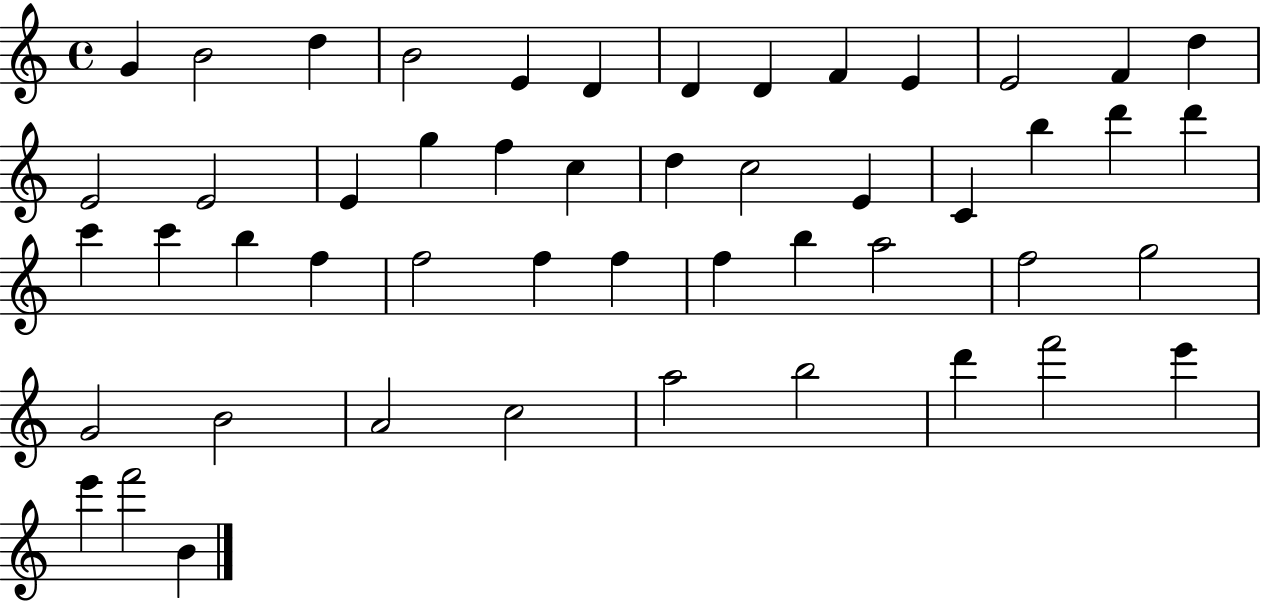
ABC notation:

X:1
T:
M:C
L:1/8
K:C
G2 B4 d2 | B4 E2 D2 | D2 D2 F2 E2 | E4 F2 d2 |
E4 E4 | E2 g2 f2 c2 | d2 c4 E2 | C2 b2 d'2 d'2 |
c'2 c'2 b2 f2 | f4 f2 f2 | f2 b2 a4 | f4 g4 |
G4 B4 | A4 c4 | a4 b4 | d'2 f'4 e'2 |
e'2 f'4 B2 |]